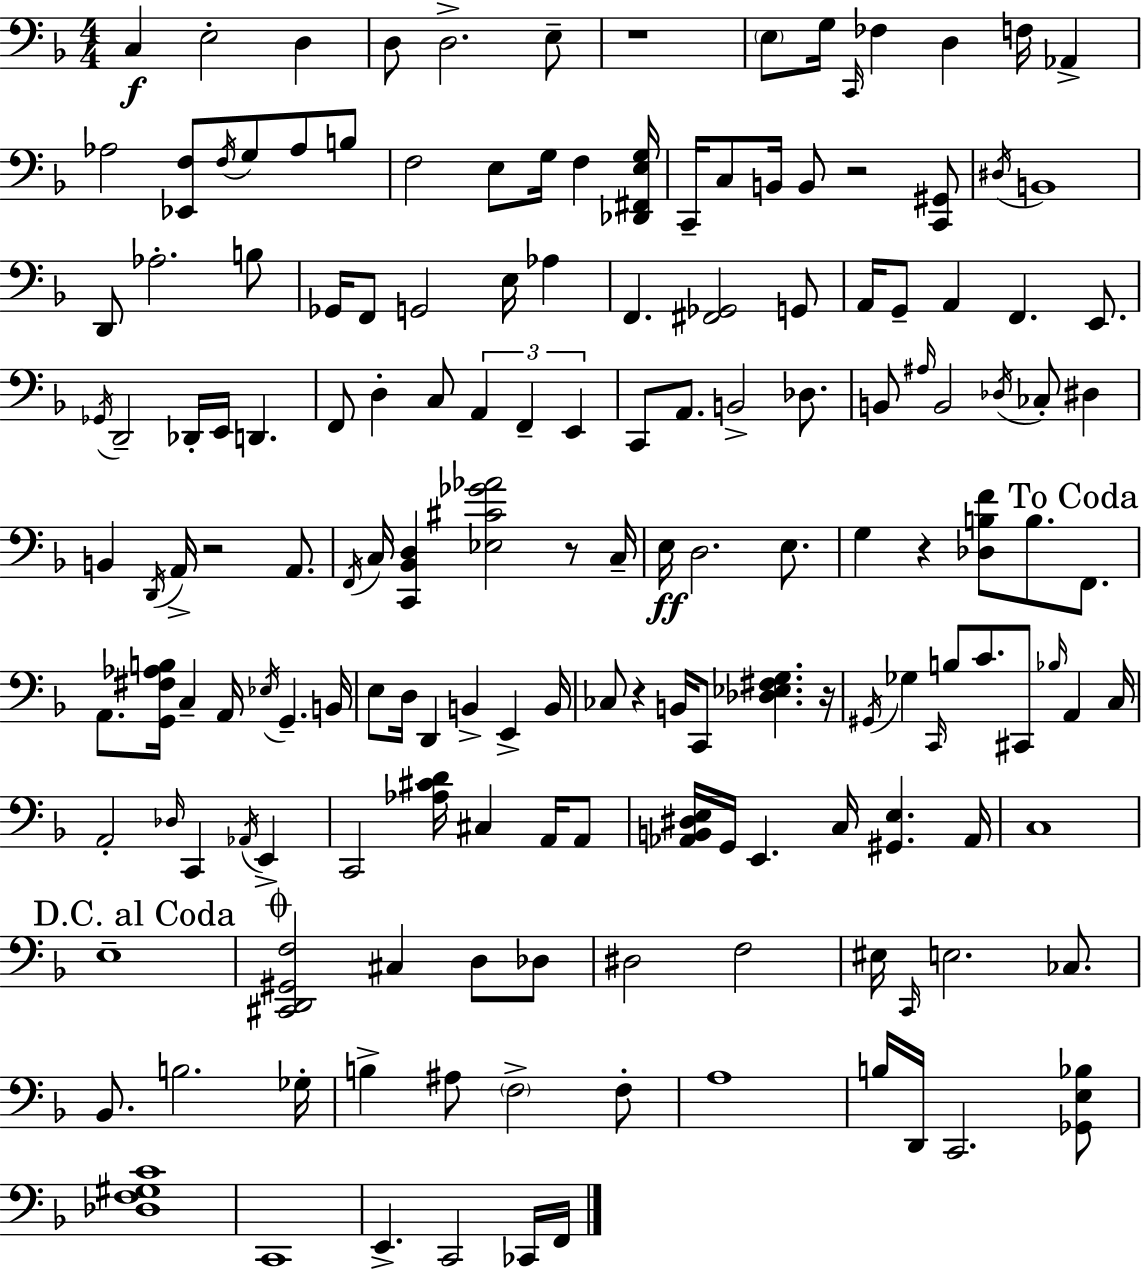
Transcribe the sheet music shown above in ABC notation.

X:1
T:
M:4/4
L:1/8
K:Dm clef=bass
!f!C,2 .E,4 D,2 | D, !accent!D,6 !tenuto!E, | z8 | E, G,/2 {C,,/2} _F,2 D,2 =F,/2 !accent!_A,,2 |
_A,4 [_E,,F,] {/F,/2} G, _A, =B, | F,4 E, G,/2 F,2 [_D,,^F,,E,G,]/2 | !tenuto!C,,/2 C, =B,,/2 =B,, z4 [C,,^G,,] | {/^D,/2} =B,,8 |
D,, ._A,6 =B, | _G,,/2 F,, =G,,4 E,/2 _A,2 | F,,3 [^F,,_G,,]4 =G,, | A,,/2 !tenuto!G,, A,,2 F,,3 E,,3/2 |
{/_G,,/2} !tenuto!D,,4 ._D,,/2 E,,/2 =D,,3 | F,, .D,2 C, (3A,,2 !tenuto!F,,2 E,,2 | C,, A,,3/2 !accent!=B,,4 _D,3/2 | =B,, {^A,/2} =B,,4 {/_D,/2} ._C, ^D,2 |
=B,,2 {/D,,/2} !accent!A,,/2 z4 A,,3/2 | {/F,,/2} C,/2 [C,,B,,D,]2 [_E,^C_G_A]4 z !tenuto!=C,/2 | !ff!E,/2 D,6 E,3/2 | G,2 z2 [_D,=B,F] =B,3/2 F,,3/2 "^To Coda"|
A,,3/2 [G,,^F,_A,=B,]/2 !tenuto!C,2 =A,,/2 {/_E,/2} !tenuto!G,,3 =B,,/2 | E, D,/2 D,,2 !accent!=B,,2 !accent!E,,2 =B,,/2 | _C, z2 =B,,/2 =C,, [_D,_E,^F,G,]3 z/2 | {/^G,,/2} _G,2 {C,,/2} =B, C3/2 ^C,, {_B,/2} A,,2 =C,/2 |
.A,,4 {_D,/2} C,,2 {/_A,,/2} !accent!E,,2 | C,,4 [_A,^CD]/2 ^C,2 =A,,/2 =A,, | [_A,,=B,,^D,E,]/2 G,,/2 E,,3 C,/2 [^G,,E,]3 _A,,/2 | C,8 |
!tenuto!E,8 "^D.C. al Coda"| !coda![^C,,D,,^G,,F,]4 ^C,2 D, _D, | ^D,4 F,4 | ^E,/2 {C,,/2} =E,6 _C,3/2 |
B,,3/2 =B,6 ._G,/2 | !accent!=B,2 ^A, !accent!F,4 .F, | A,8 | =B,/2 D,,/2 C,,6 [_G,,E,_B,] |
[_D,F,^G,C]8 | C,,8 | !accent!E,,3 C,,4 _C,,/2 F,,/2 |]